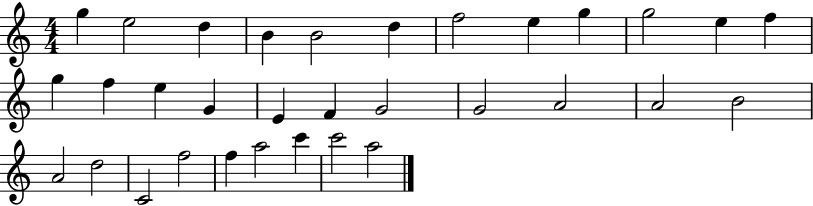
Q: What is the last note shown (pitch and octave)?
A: A5